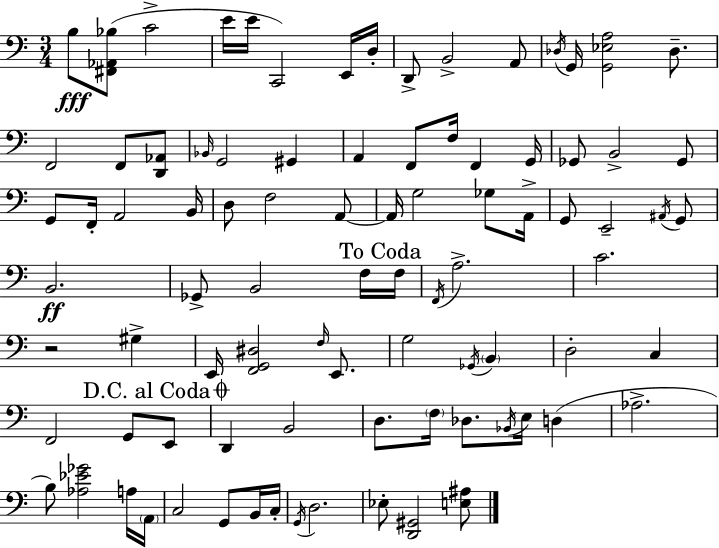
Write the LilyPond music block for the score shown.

{
  \clef bass
  \numericTimeSignature
  \time 3/4
  \key c \major
  b8\fff <fis, aes, bes>8( c'2-> | e'16 e'16 c,2) e,16 d16-. | d,8-> b,2-> a,8 | \acciaccatura { des16 } g,16 <g, ees a>2 des8.-- | \break f,2 f,8 <d, aes,>8 | \grace { bes,16 } g,2 gis,4 | a,4 f,8 f16 f,4 g,16 | ges,8 b,2-> ges,8 | \break g,8 f,16-. a,2 b,16 | d8 f2 a,8~ | a,16 g2 ges8 a,16-> | g,8 e,2-- \acciaccatura { ais,16 } g,8 | \break b,2.\ff | ges,8-> b,2 f16 f16 | \once \override Score.RehearsalMark.break-visibility = #begin-of-line-invisible \once \override Score.RehearsalMark.self-alignment-X = #RIGHT \mark "To Coda" \acciaccatura { f,16 } a2.-> | c'2. | \break r2 gis4-> | e,16 <f, g, dis>2 \grace { f16 } e,8. | g2 \acciaccatura { ges,16 } \parenthesize b,4 | d2-. c4 | \break f,2 g,8 e,8 | \once \override Score.RehearsalMark.break-visibility = #begin-of-line-invisible \once \override Score.RehearsalMark.self-alignment-X = #RIGHT \mark "D.C. al Coda" <>^\markup { \musicglyph "scripts.coda" } d,4 b,2 | d8. \parenthesize f16 des8. \acciaccatura { bes,16 } e16 d4( | aes2.-> | \break b8) <aes ees' ges'>2 a16 \parenthesize a,16 | c2 g,8 b,16 c16-. | \acciaccatura { g,16 } d2. | ees8-. <d, gis,>2 <e ais>8 | \break \bar "|."
}